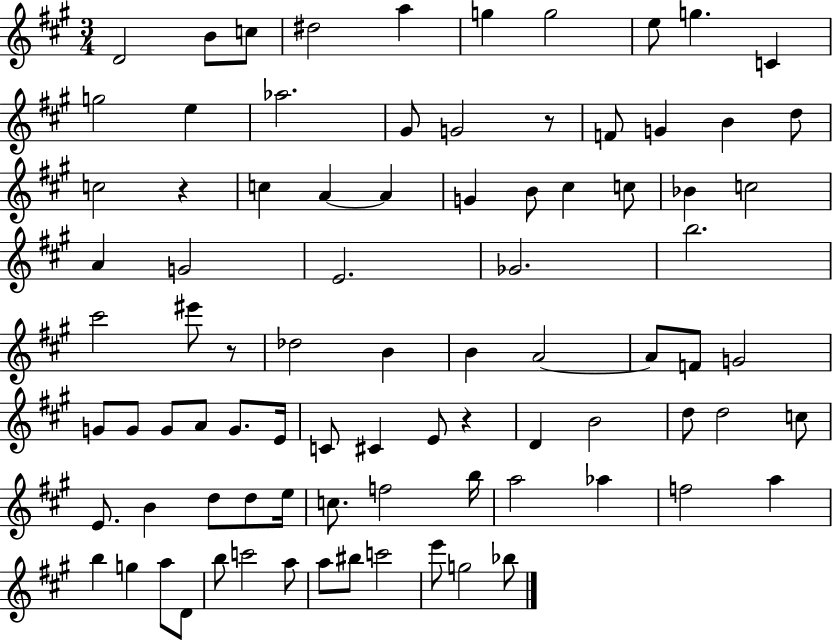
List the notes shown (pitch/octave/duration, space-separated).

D4/h B4/e C5/e D#5/h A5/q G5/q G5/h E5/e G5/q. C4/q G5/h E5/q Ab5/h. G#4/e G4/h R/e F4/e G4/q B4/q D5/e C5/h R/q C5/q A4/q A4/q G4/q B4/e C#5/q C5/e Bb4/q C5/h A4/q G4/h E4/h. Gb4/h. B5/h. C#6/h E#6/e R/e Db5/h B4/q B4/q A4/h A4/e F4/e G4/h G4/e G4/e G4/e A4/e G4/e. E4/s C4/e C#4/q E4/e R/q D4/q B4/h D5/e D5/h C5/e E4/e. B4/q D5/e D5/e E5/s C5/e. F5/h B5/s A5/h Ab5/q F5/h A5/q B5/q G5/q A5/e D4/e B5/e C6/h A5/e A5/e B#5/e C6/h E6/e G5/h Bb5/e